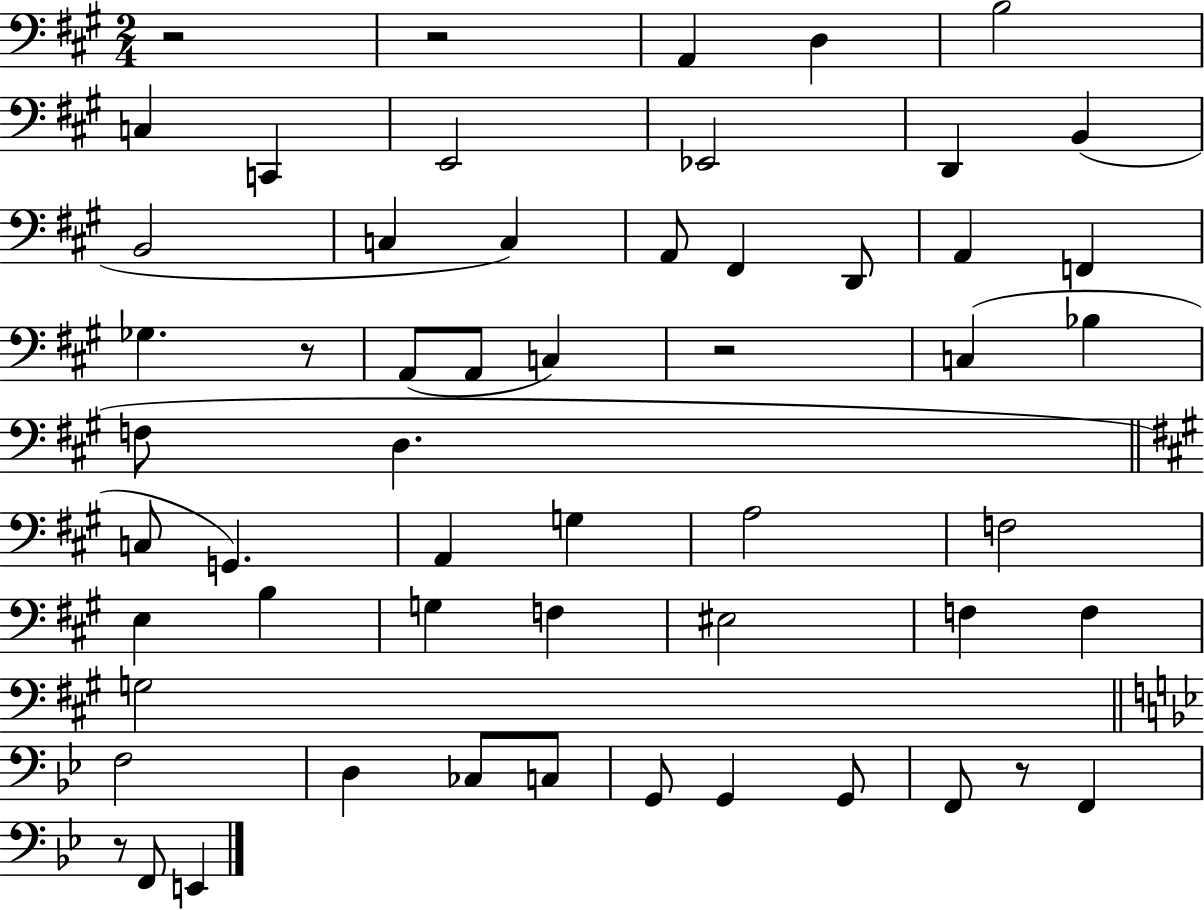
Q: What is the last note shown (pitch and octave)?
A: E2